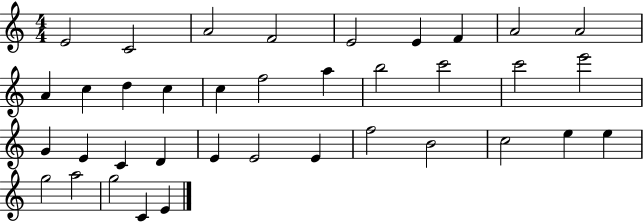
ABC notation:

X:1
T:
M:4/4
L:1/8
K:C
E4 C4 | A4 F4 | E4 E2 F2 | A4 A4 |
A2 c2 d2 c2 | c2 f4 a2 | b4 c'4 | c'4 e'4 |
G2 E2 C2 D2 | E2 E4 E2 | f4 B4 | c4 e2 e2 |
g4 a4 | g4 C2 E2 |]